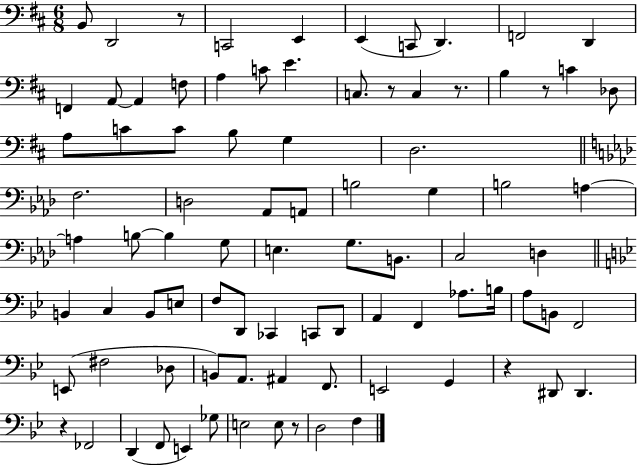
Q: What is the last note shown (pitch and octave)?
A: F3